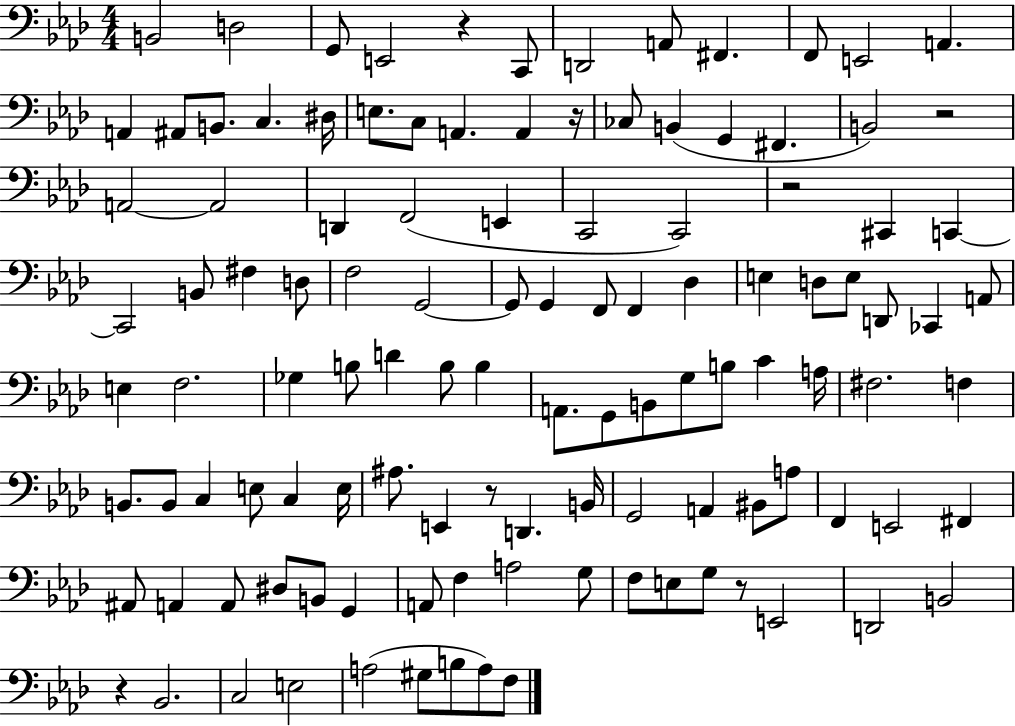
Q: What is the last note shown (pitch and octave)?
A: F3